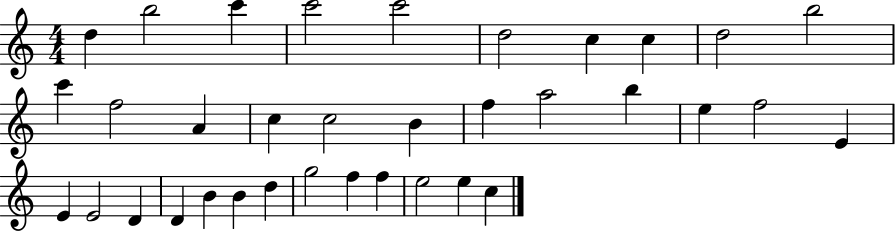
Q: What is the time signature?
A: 4/4